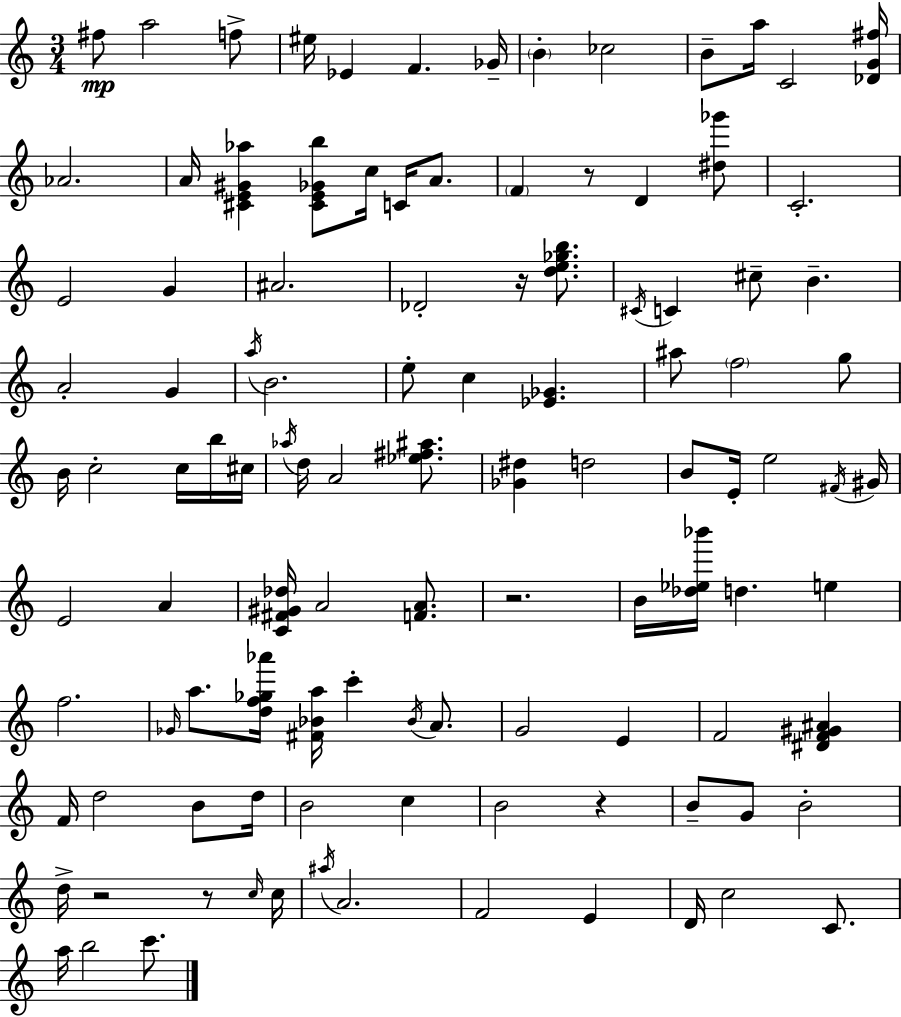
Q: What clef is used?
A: treble